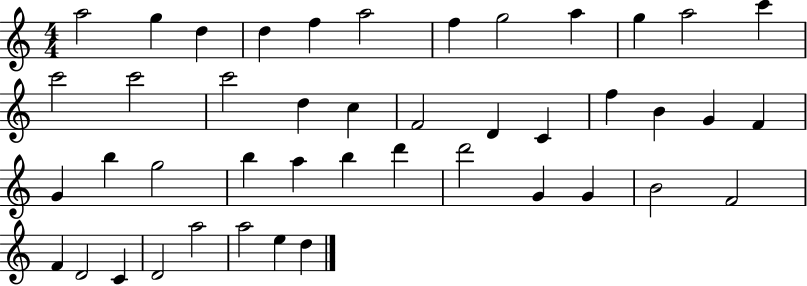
A5/h G5/q D5/q D5/q F5/q A5/h F5/q G5/h A5/q G5/q A5/h C6/q C6/h C6/h C6/h D5/q C5/q F4/h D4/q C4/q F5/q B4/q G4/q F4/q G4/q B5/q G5/h B5/q A5/q B5/q D6/q D6/h G4/q G4/q B4/h F4/h F4/q D4/h C4/q D4/h A5/h A5/h E5/q D5/q